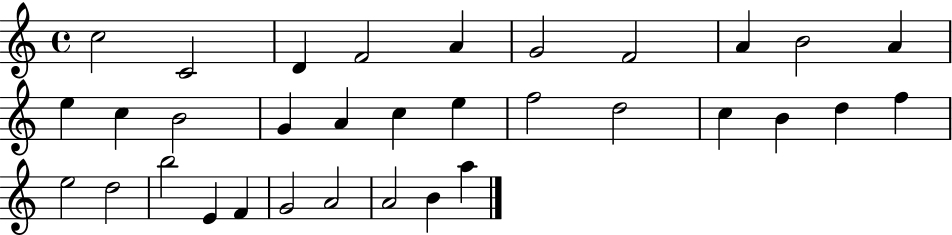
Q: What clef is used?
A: treble